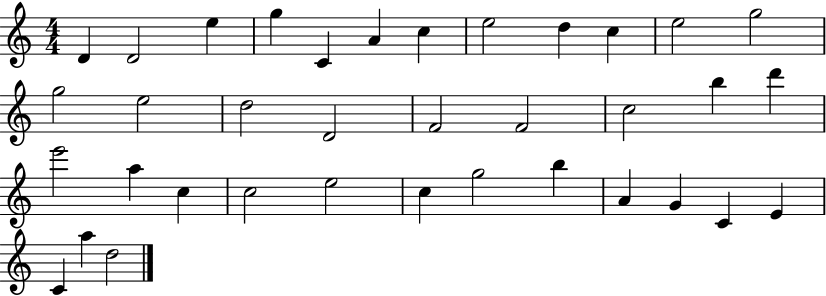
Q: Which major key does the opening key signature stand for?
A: C major